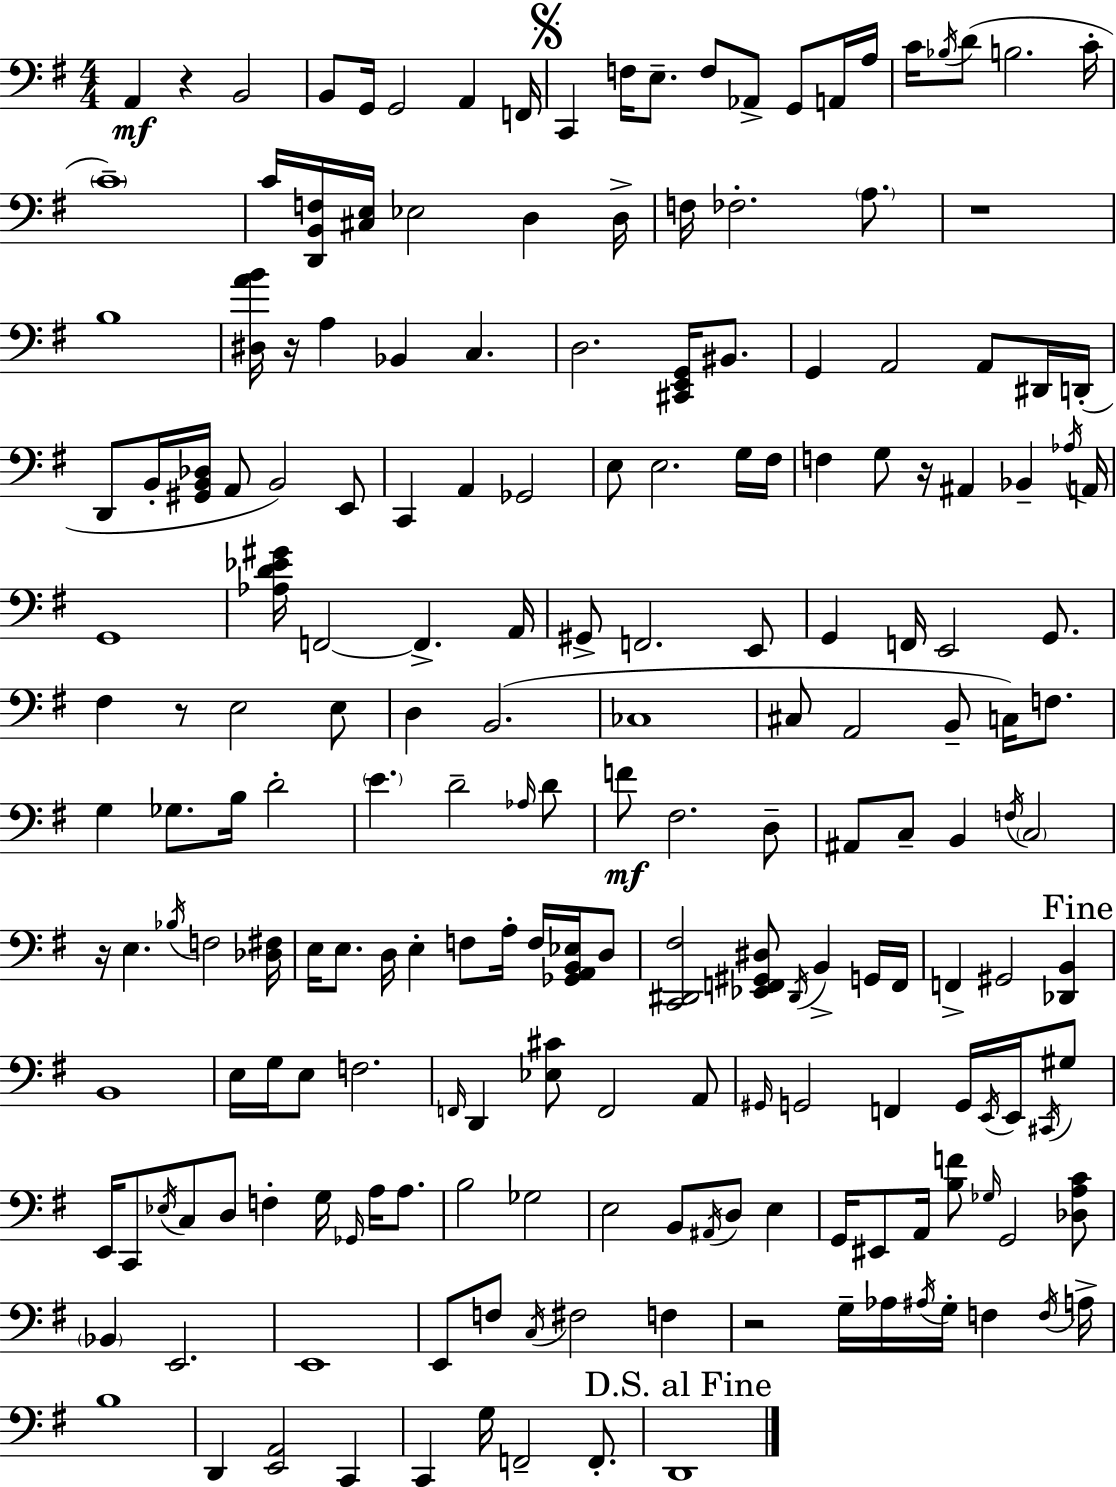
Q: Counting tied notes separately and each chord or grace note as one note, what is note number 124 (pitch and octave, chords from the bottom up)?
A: B2